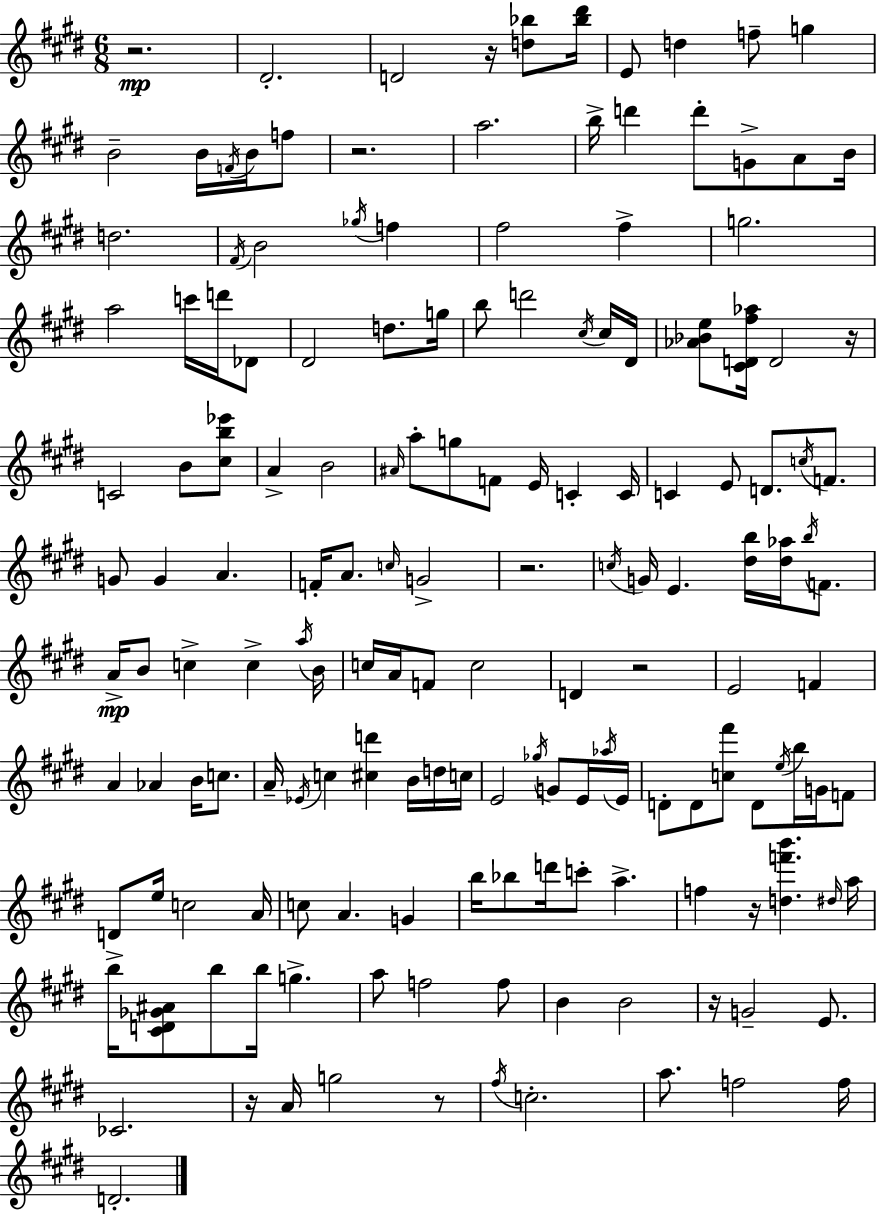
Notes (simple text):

R/h. D#4/h. D4/h R/s [D5,Bb5]/e [Bb5,D#6]/s E4/e D5/q F5/e G5/q B4/h B4/s {F4/s} B4/s F5/e R/h. A5/h. B5/s D6/q D6/e G4/e A4/e B4/s D5/h. {F#4/s} B4/h {Gb5/s} F5/q F#5/h F#5/q G5/h. A5/h C6/s D6/s Db4/e D#4/h D5/e. G5/s B5/e D6/h {C#5/s} C#5/s D#4/s [Ab4,Bb4,E5]/e [C#4,D4,F#5,Ab5]/s D4/h R/s C4/h B4/e [C#5,B5,Eb6]/e A4/q B4/h {A#4/s} A5/e G5/e F4/e E4/s C4/q C4/s C4/q E4/e D4/e. {C5/s} F4/e. G4/e G4/q A4/q. F4/s A4/e. {C5/s} G4/h R/h. {C5/s} G4/s E4/q. [D#5,B5]/s [D#5,Ab5]/s {B5/s} F4/e. A4/s B4/e C5/q C5/q {A5/s} B4/s C5/s A4/s F4/e C5/h D4/q R/h E4/h F4/q A4/q Ab4/q B4/s C5/e. A4/s {Eb4/s} C5/q [C#5,D6]/q B4/s D5/s C5/s E4/h {Gb5/s} G4/e E4/s {Ab5/s} E4/s D4/e D4/e [C5,F#6]/e D4/e {E5/s} B5/s G4/s F4/e D4/e E5/s C5/h A4/s C5/e A4/q. G4/q B5/s Bb5/e D6/s C6/e A5/q. F5/q R/s [D5,F6,B6]/q. {D#5/s} A5/s B5/s [C#4,D4,Gb4,A#4]/e B5/e B5/s G5/q. A5/e F5/h F5/e B4/q B4/h R/s G4/h E4/e. Cb4/h. R/s A4/s G5/h R/e {F#5/s} C5/h. A5/e. F5/h F5/s D4/h.